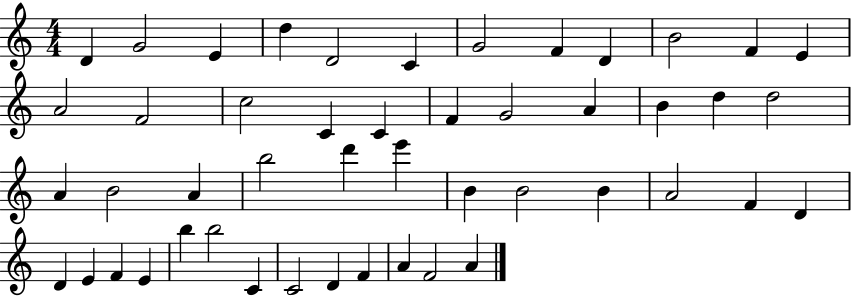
D4/q G4/h E4/q D5/q D4/h C4/q G4/h F4/q D4/q B4/h F4/q E4/q A4/h F4/h C5/h C4/q C4/q F4/q G4/h A4/q B4/q D5/q D5/h A4/q B4/h A4/q B5/h D6/q E6/q B4/q B4/h B4/q A4/h F4/q D4/q D4/q E4/q F4/q E4/q B5/q B5/h C4/q C4/h D4/q F4/q A4/q F4/h A4/q